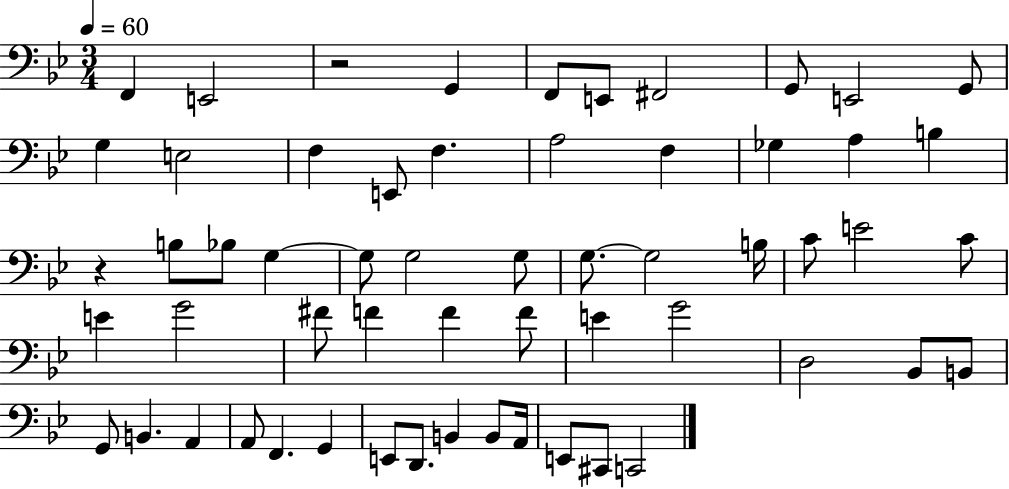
{
  \clef bass
  \numericTimeSignature
  \time 3/4
  \key bes \major
  \tempo 4 = 60
  f,4 e,2 | r2 g,4 | f,8 e,8 fis,2 | g,8 e,2 g,8 | \break g4 e2 | f4 e,8 f4. | a2 f4 | ges4 a4 b4 | \break r4 b8 bes8 g4~ | g8 g2 g8 | g8.~ g2 b16 | c'8 e'2 c'8 | \break e'4 g'2 | fis'8 f'4 f'4 f'8 | e'4 g'2 | d2 bes,8 b,8 | \break g,8 b,4. a,4 | a,8 f,4. g,4 | e,8 d,8. b,4 b,8 a,16 | e,8 cis,8 c,2 | \break \bar "|."
}